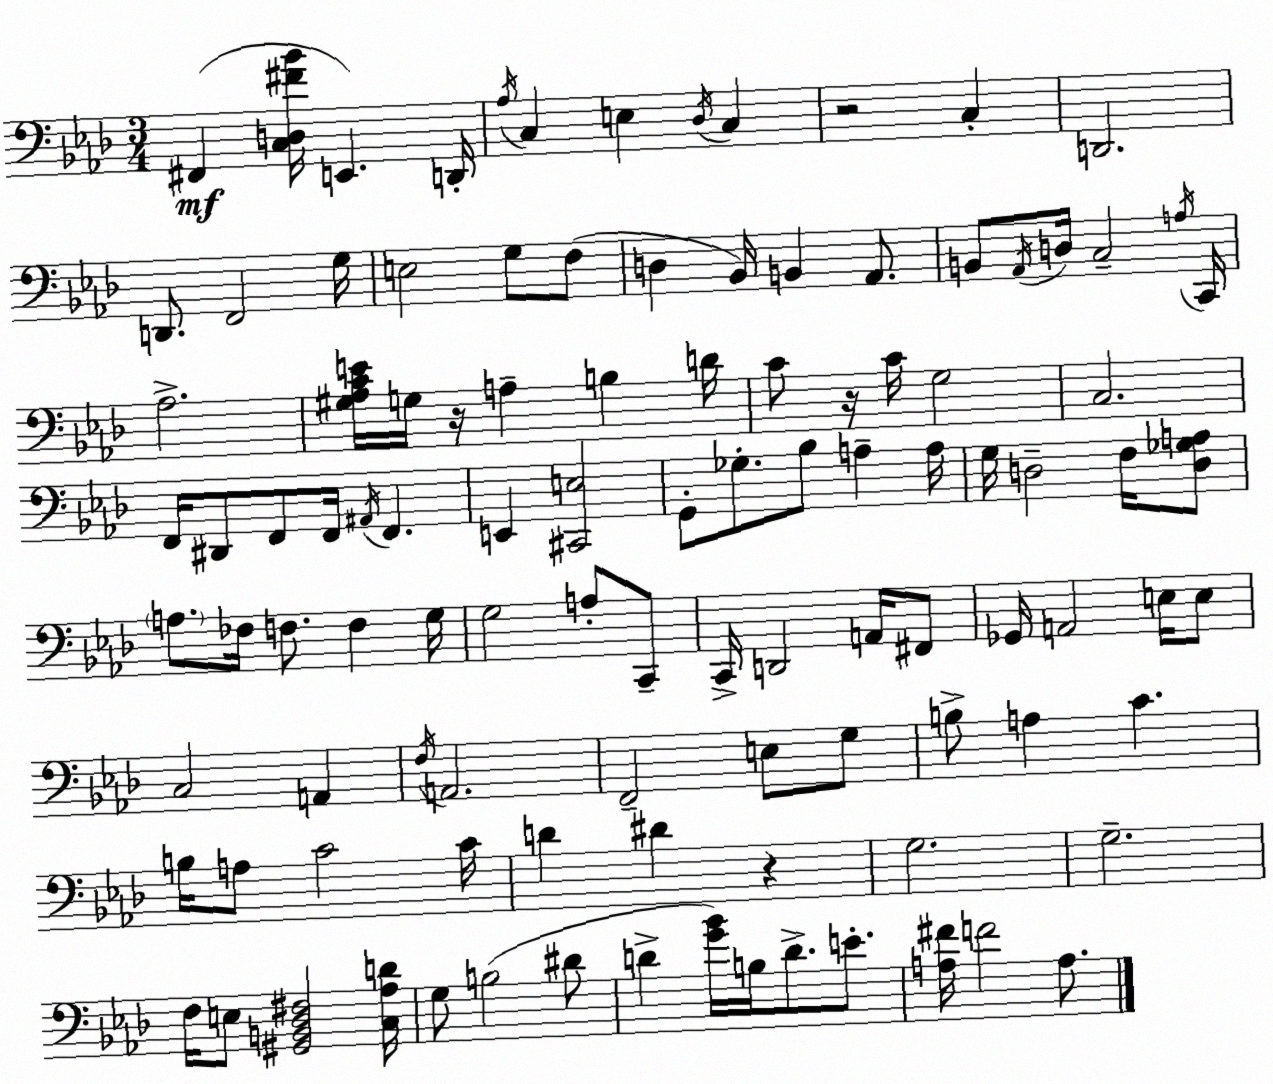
X:1
T:
M:3/4
L:1/8
K:Fm clef=bass
(!mf!^F,,2 [C,=D,^FB]/2 =E,,3) .=D,,/2 | {/A,/2} C,2 =E,2 {/D,/2} C,2 | z4 .C,2 | =D,,6 |
=D,,3/2 F,,4 G,/2 | =E,4 G, (F, | =D,2 B,,/2) =B,,2 A,,3/2 | =B,, {/A,,/2} =D,/2 !tenuto!C,4 {/=A,/2} C,,/2 |
!accent!A,6 | [^G,A,C=E]/2 =G,/2 z/2 !tenuto!=A,2 =B,2 =D/2 | C z/2 C/2 G,4 | C,6 |
F,,/2 ^D,, F,, F,,/2 {/^A,,/2} F,,3 | =E,,2 [^C,,=E,]4 | .G,, ._G,3/2 B, !tenuto!=A,2 =A,/2 | G,/2 !tenuto!=D,4 F,/2 [=D,_G,=A,] |
=A,3/2 _F,/2 =F,3/2 =F,2 G,/2 | G,4 .=A, !tenuto!C,, | !accent!C,,/2 =D,,4 =A,,/2 ^F,, | _G,,/2 =A,,4 =E,/2 =E, |
C,4 =A,,2 | {/F,/2} =A,,6 | !tenuto!F,,4 =E, G, | !accent!=B, =A,2 C3 |
=B,/2 =A, C4 C/2 | =D2 ^D2 z2 | G,6 | !tenuto!G,6 |
F,/2 =E, [^G,,=B,,D,^F,]4 [C,A,=D]/2 | G, (=B,4 ^D | !accent!=D2 [GB]/2) =B,/2 !accent!=D3/2 .=E3/2 | [=A,^F]/2 =F4 =A,3/2 |]